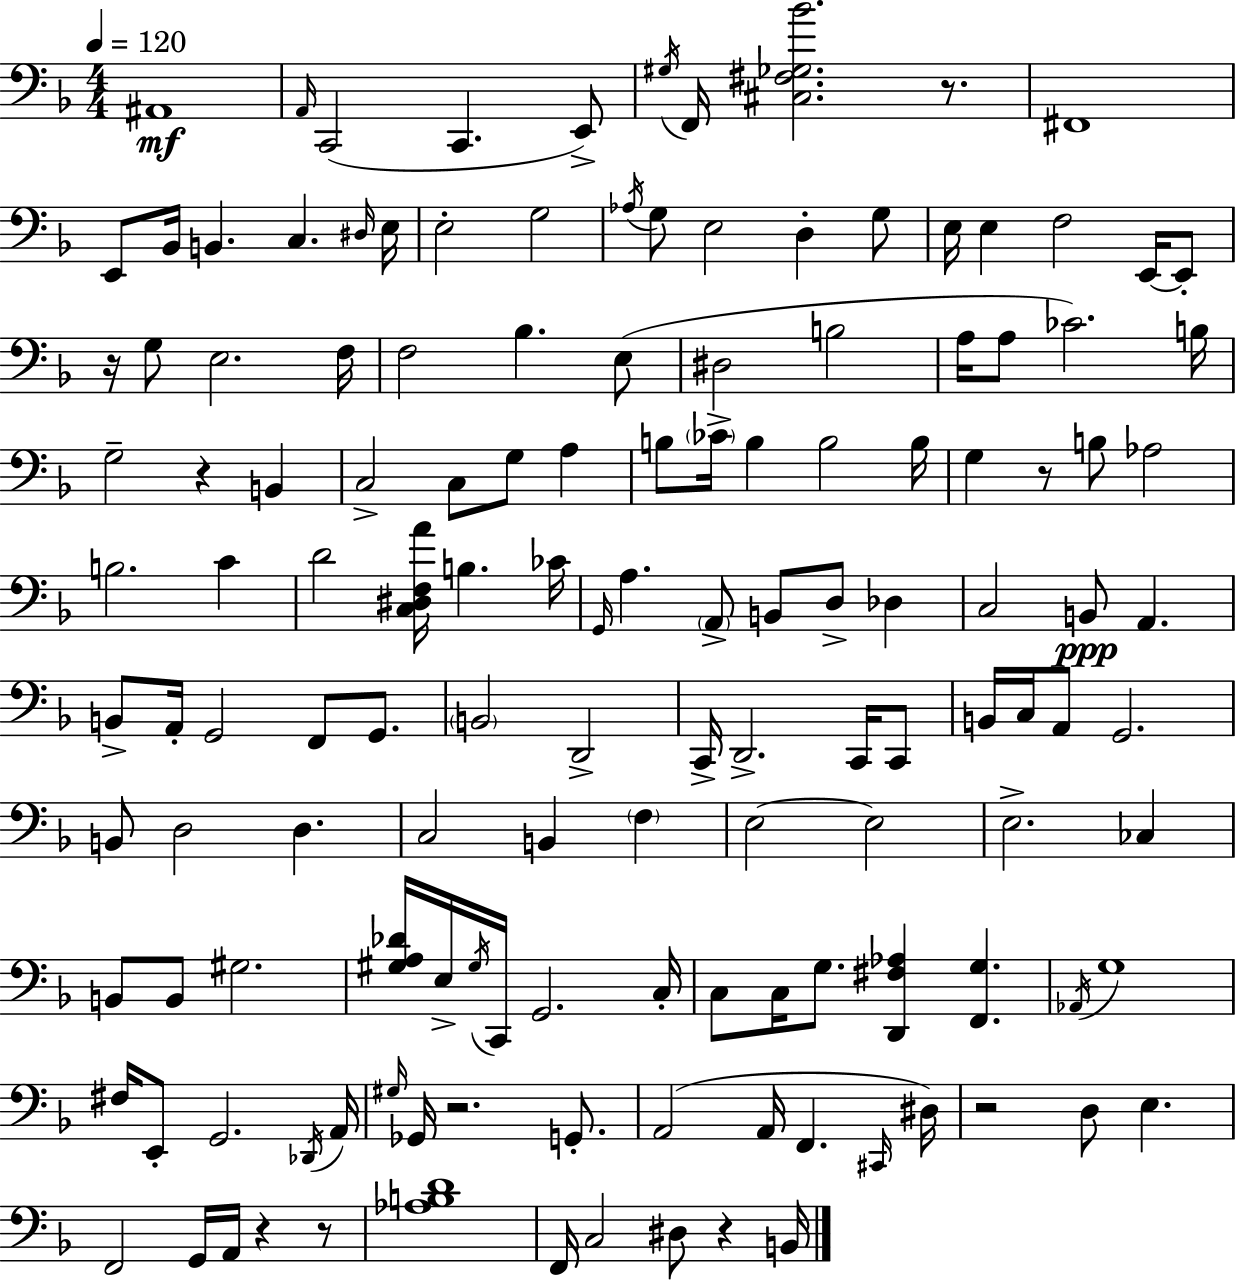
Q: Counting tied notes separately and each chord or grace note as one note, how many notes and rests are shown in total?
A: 141